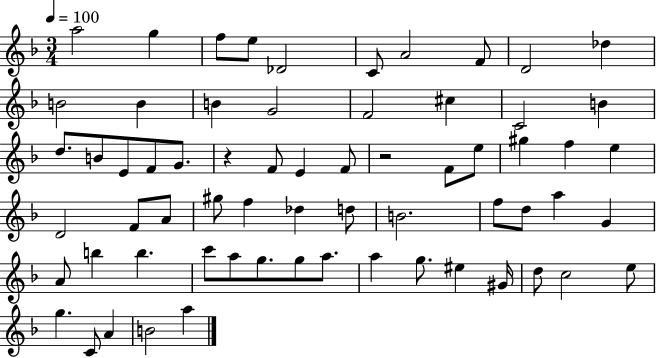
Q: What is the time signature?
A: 3/4